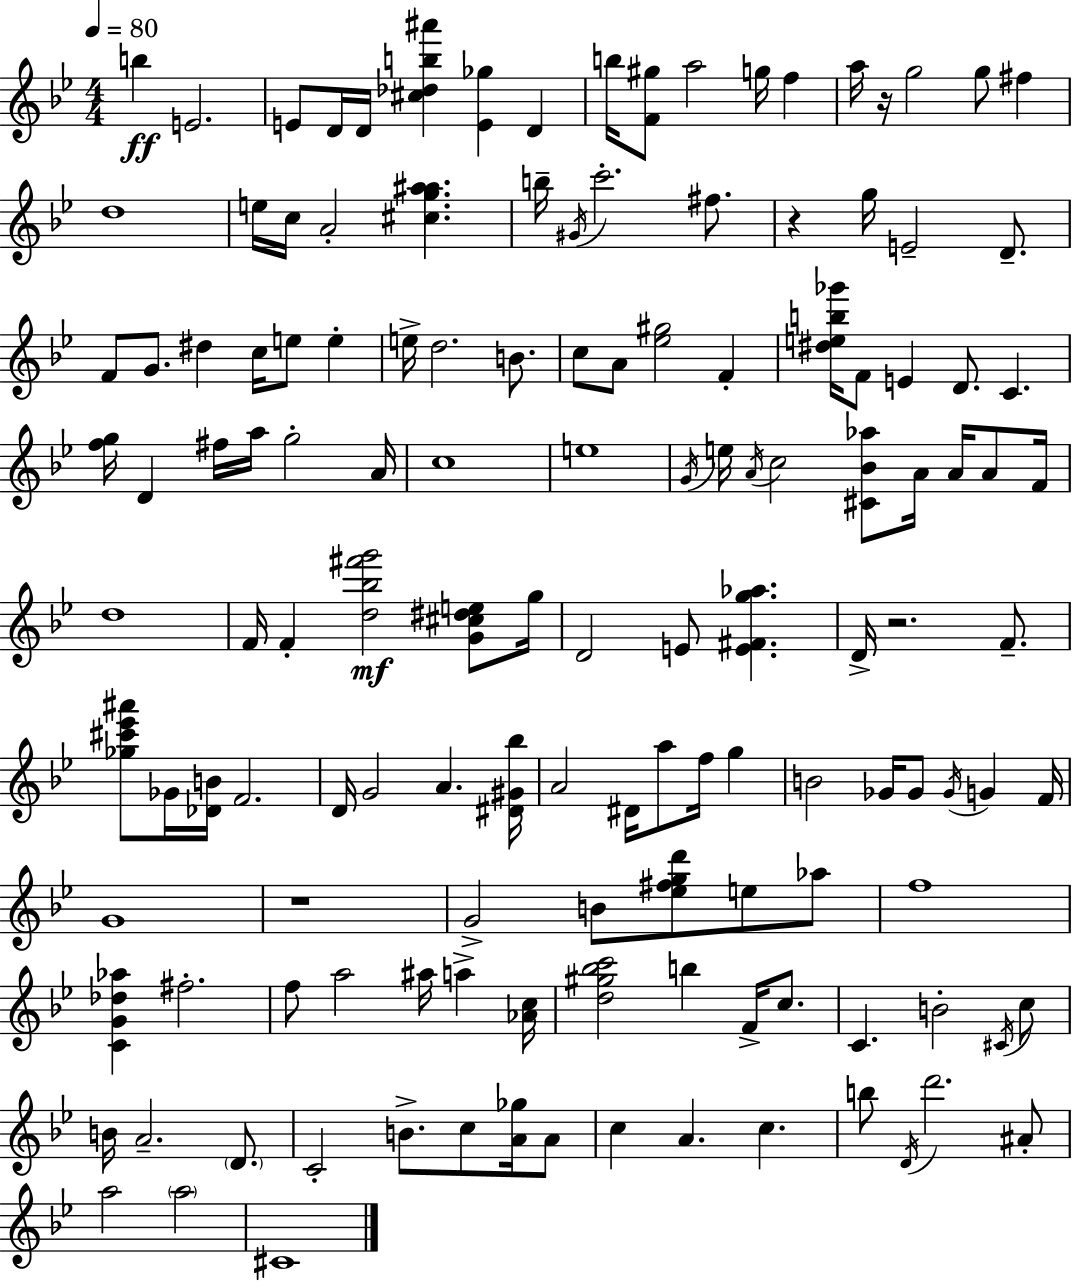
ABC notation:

X:1
T:
M:4/4
L:1/8
Q:1/4=80
K:Gm
!ff!=b2 =E6 | =E D/2 D/2 [^c_d=b^a']2 [=E_g]2 =D2 | =b/2 [F^g] a4 =g/2 f2 | a/2 z/2 g4 g ^f2 |
d8 | =e/2 c/2 .A4 [^cga^a]3 | !tenuto!=b/2 {/^G/2} .c'6 ^f3/2 | z2 g/2 !tenuto!=E4 !tenuto!D3/2 |
F G3/2 ^d2 c/2 =e .=e2 | !accent!=e/2 d6 =B3/2 | c A [e^g]4 .F2 | [^d=e=b_g']/2 F =E2 =D3/2 C3 |
[fg]/2 D2 ^f/2 a/2 .g4 A/2 | c8 | =e8 | {/G/2} =e/2 {/A/2} c4 [^CB_a] =A/2 =A/2 =A F/2 |
d8 | F/2 .F2 !mf![db^f'g']4 [G^c^d=e] g/2 | D4 =E [=E^Fg_a]3 | !accent!D/2 z6 !tenuto!F3/2 |
[_g^c'e'^a'] _G/2 [_D=B]/2 F6 | D/2 G4 A3 [^D^Gb]/2 | A4 ^D/2 a f/2 g2 | =B4 _G/2 _G {/_G/2} =G2 F/2 |
G8 | z8 | !accent!G4 =B [e^fgd'] =e _a | f8 |
[CG_d_a]2 .^f6 | f a4 ^a/2 !accent!=a2 [_Ac]/2 | [d^gbc']4 =b2 !accent!F/2 c3/2 | C3 .=B4 {/^C/2} =c |
=B/2 !tenuto!A6 D3/2 | .C4 !accent!=B3/2 c [A_g]/2 A | c2 A3 c3 | =b {/D/2} d'6 .^A |
a4 a4 | ^C8 |]